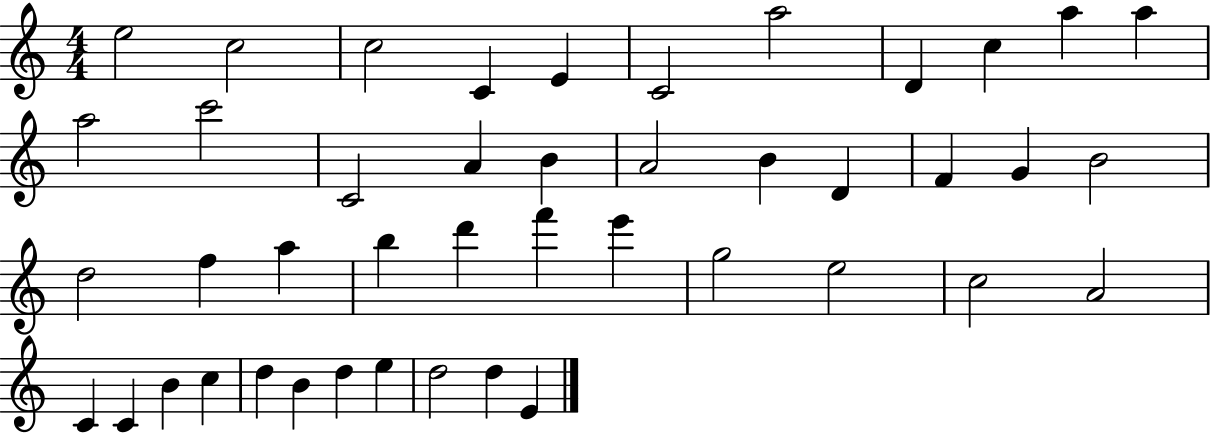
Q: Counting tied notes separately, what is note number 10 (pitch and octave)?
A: A5